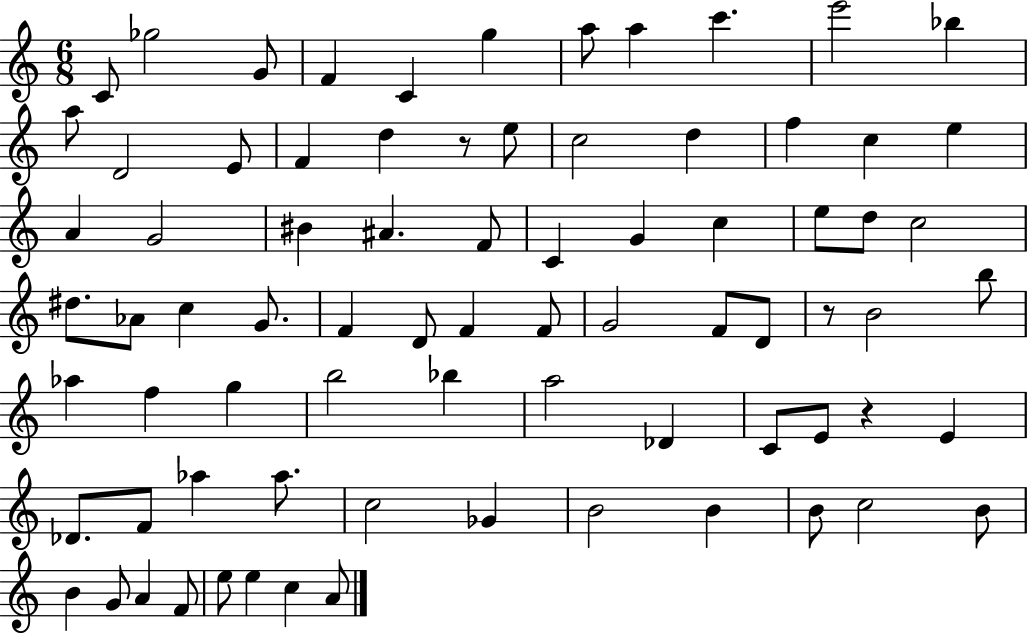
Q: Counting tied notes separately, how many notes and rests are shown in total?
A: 78